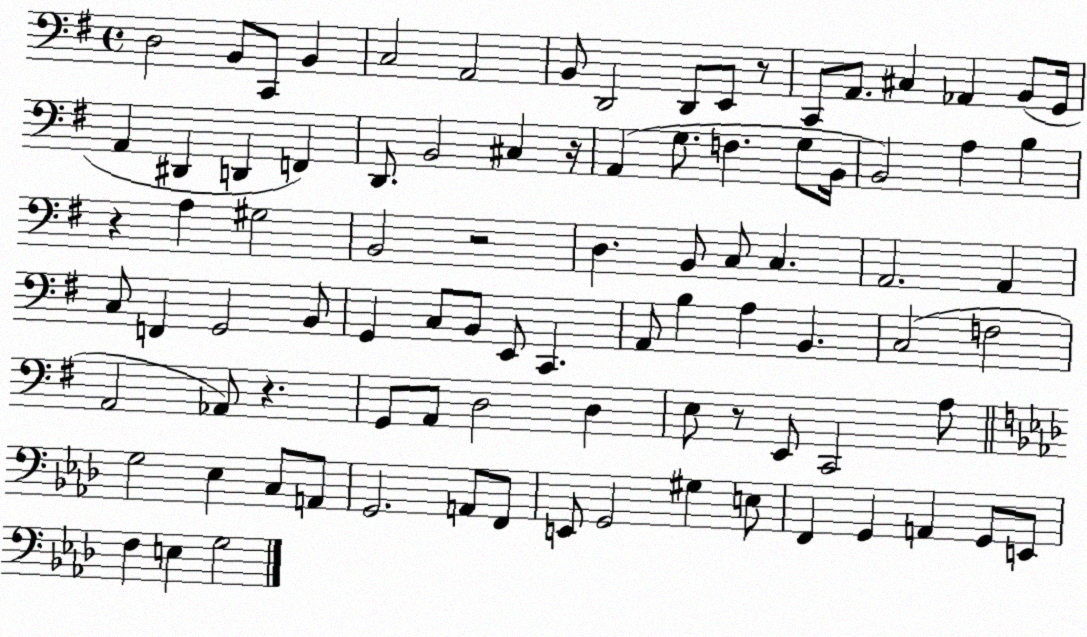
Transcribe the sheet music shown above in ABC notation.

X:1
T:
M:C
L:1/8
K:G clef=bass
D,4 B,, C,, B,,2 | C,4 A,,4 | B,, D,,4 D,, E,, z | C,, A,,3/2 ^C,2 _A,,2 (B,, G,,/2 |
A,,2 ^D,,2 =D,,2 =F,,2) | D,,3/2 B,,4 ^C,2 z/2 | (A,,2 G,3/2 =F,3 G, B,,/2 | B,,4) A,2 B,2 |
z2 A,2 ^G,4 | B,,4 z4 | D,3 B,, C, C,3 | A,,6 A,,2 |
C, =F,,2 G,,4 B,, | G,,2 C, B,, E,, C,,3 | A,, B,2 A,2 B,,3 | (C,4 =F,4 |
A,,4 _A,,) z3 | G,, A,, D,4 D,2 | E, z E,, C,,4 A, ||
K:Ab clef=bass
G,4 E,2 C, =A,, | G,,6 =A,, F,, | =E,, G,,4 ^G,2 =E, | F,,2 G,,2 =A,,2 G,, =E,, |
F,2 =E,2 G,4 |]